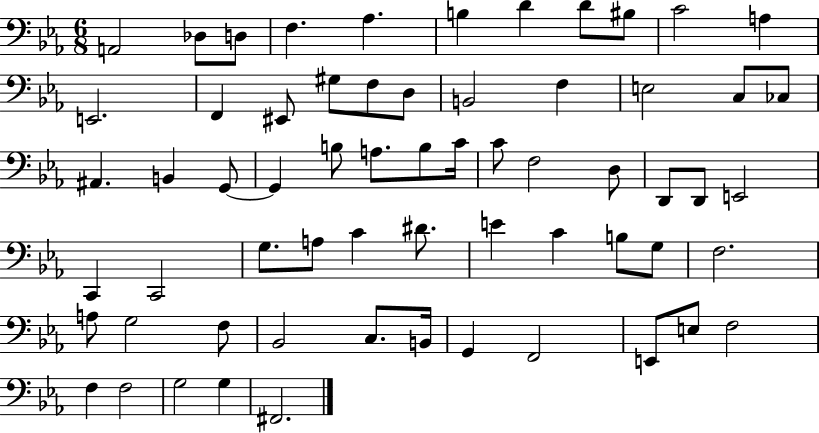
X:1
T:
M:6/8
L:1/8
K:Eb clef=bass
=A,,4 _D, =D, | F,3 A,3 | =B,2 D2 D ^B, | C4 =A,2 |
=E,,6 | F,,2 ^E,, ^G, F, D, | =B,,4 F,2 | =E,4 C, _C, |
^A,,3 =B,,2 G,,- | G,,2 =B, =A,3/2 =B, C/2 | C F,4 D, | D,, D,, =E,,4 |
C,,2 C,,4 | G,3/2 =A, C2 ^D3/2 | =E2 C2 =B, G, | F,6 |
=A, G,4 F, | B,,4 C,3/2 =B,,/2 | G,,2 F,,4 | =E,, =E, F,4 |
F,2 F,4 | G,4 G,2 | ^F,,6 |]